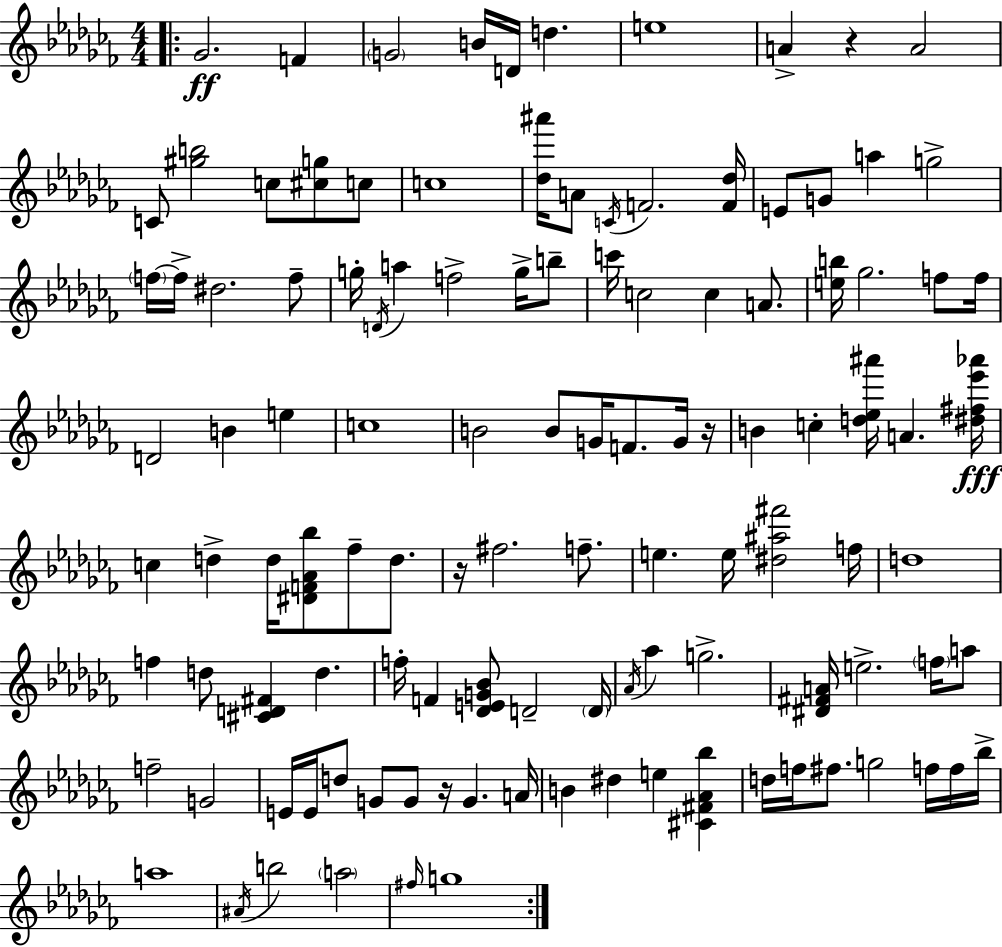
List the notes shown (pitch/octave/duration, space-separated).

Gb4/h. F4/q G4/h B4/s D4/s D5/q. E5/w A4/q R/q A4/h C4/e [G#5,B5]/h C5/e [C#5,G5]/e C5/e C5/w [Db5,A#6]/s A4/e {C4/s} F4/h. [F4,Db5]/s E4/e G4/e A5/q G5/h F5/s F5/s D#5/h. F5/e G5/s {D4/s} A5/q F5/h G5/s B5/e C6/s C5/h C5/q A4/e. [E5,B5]/s Gb5/h. F5/e F5/s D4/h B4/q E5/q C5/w B4/h B4/e G4/s F4/e. G4/s R/s B4/q C5/q [D5,Eb5,A#6]/s A4/q. [D#5,F#5,Eb6,Ab6]/s C5/q D5/q D5/s [D#4,F4,Ab4,Bb5]/e Fb5/e D5/e. R/s F#5/h. F5/e. E5/q. E5/s [D#5,A#5,F#6]/h F5/s D5/w F5/q D5/e [C#4,D4,F#4]/q D5/q. F5/s F4/q [Db4,E4,G4,Bb4]/e D4/h D4/s {Ab4/s} Ab5/q G5/h. [D#4,F#4,A4]/s E5/h. F5/s A5/e F5/h G4/h E4/s E4/s D5/e G4/e G4/e R/s G4/q. A4/s B4/q D#5/q E5/q [C#4,F#4,Ab4,Bb5]/q D5/s F5/s F#5/e. G5/h F5/s F5/s Bb5/s A5/w {A#4/s} B5/h A5/h {F#5/s} G5/w